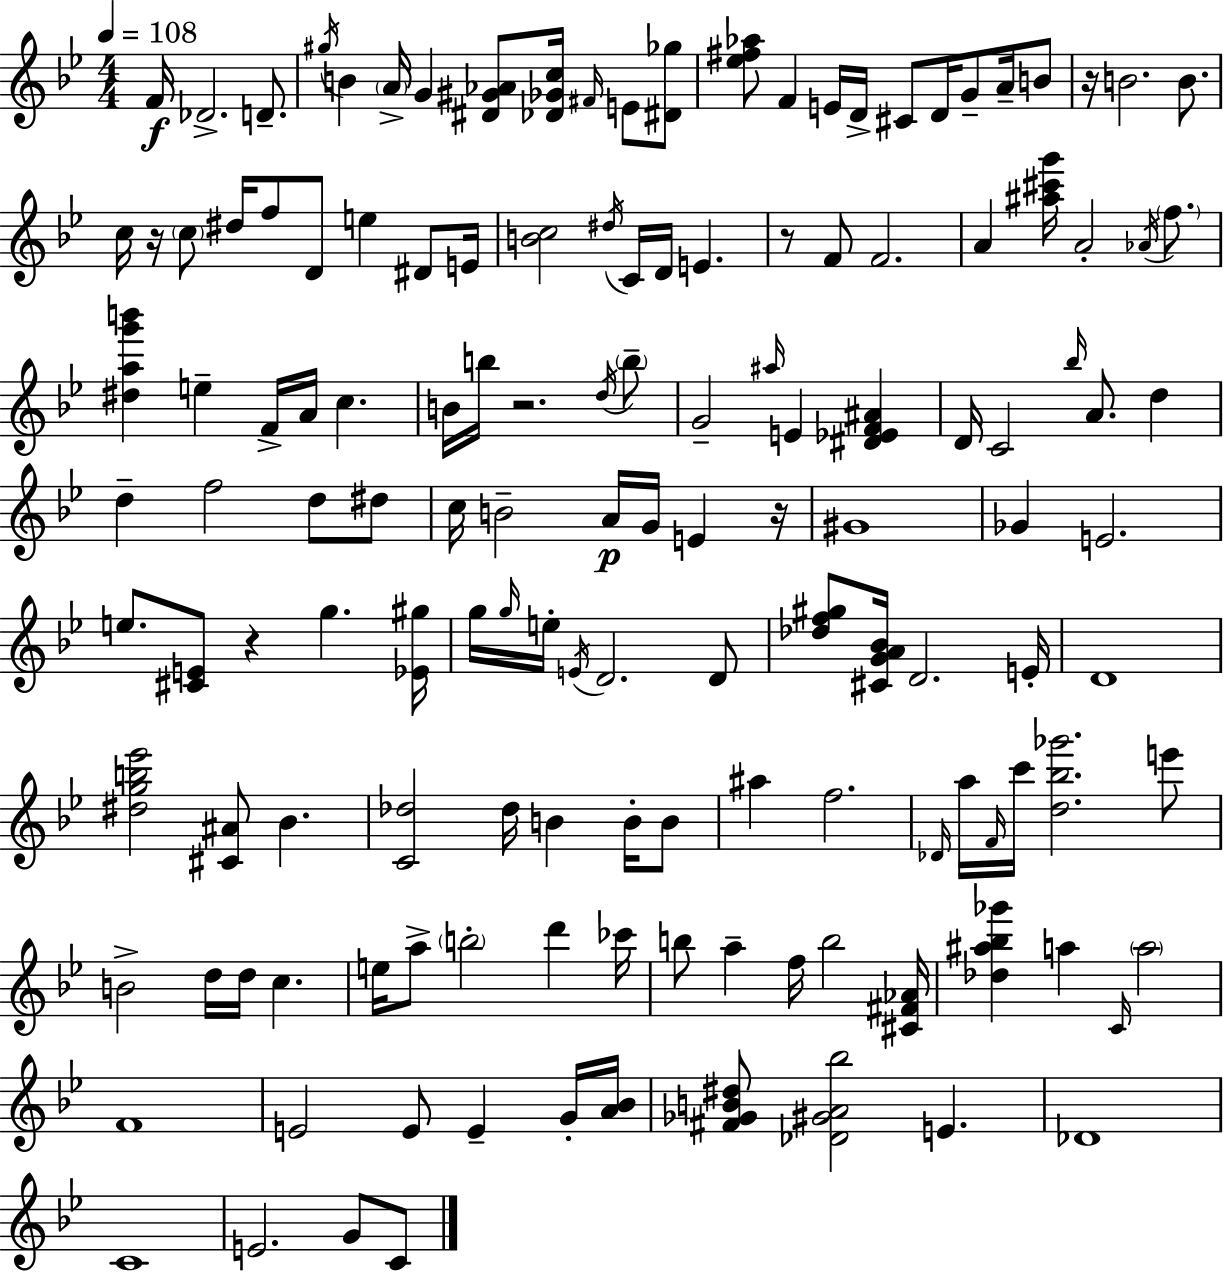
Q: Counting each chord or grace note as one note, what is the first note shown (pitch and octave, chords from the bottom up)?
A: F4